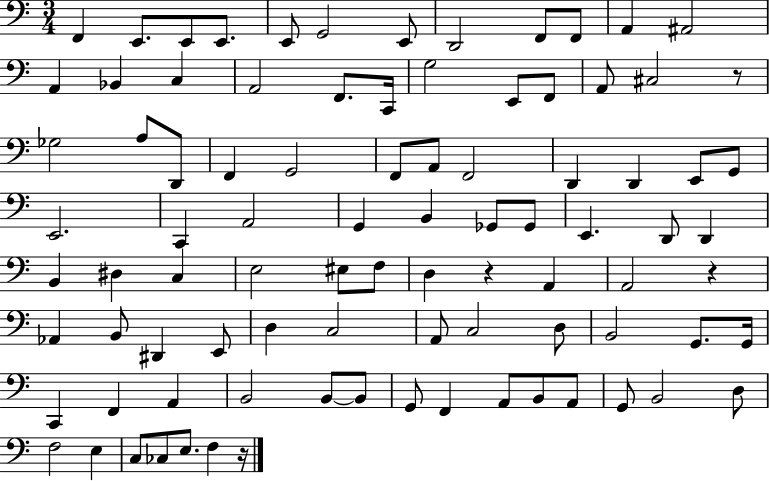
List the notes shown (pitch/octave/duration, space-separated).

F2/q E2/e. E2/e E2/e. E2/e G2/h E2/e D2/h F2/e F2/e A2/q A#2/h A2/q Bb2/q C3/q A2/h F2/e. C2/s G3/h E2/e F2/e A2/e C#3/h R/e Gb3/h A3/e D2/e F2/q G2/h F2/e A2/e F2/h D2/q D2/q E2/e G2/e E2/h. C2/q A2/h G2/q B2/q Gb2/e Gb2/e E2/q. D2/e D2/q B2/q D#3/q C3/q E3/h E#3/e F3/e D3/q R/q A2/q A2/h R/q Ab2/q B2/e D#2/q E2/e D3/q C3/h A2/e C3/h D3/e B2/h G2/e. G2/s C2/q F2/q A2/q B2/h B2/e B2/e G2/e F2/q A2/e B2/e A2/e G2/e B2/h D3/e F3/h E3/q C3/e Cb3/e E3/e. F3/q R/s